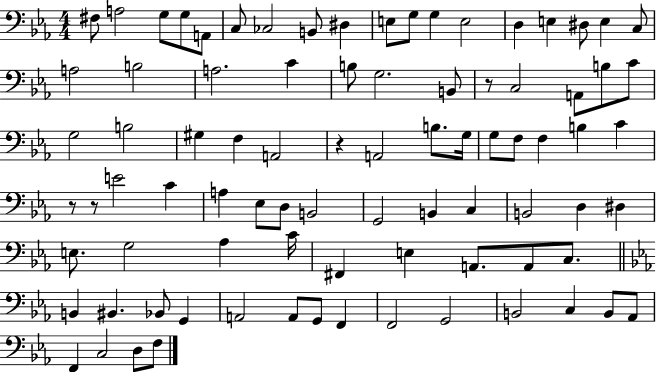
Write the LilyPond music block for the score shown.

{
  \clef bass
  \numericTimeSignature
  \time 4/4
  \key ees \major
  fis8 a2 g8 g8 a,8 | c8 ces2 b,8 dis4 | e8 g8 g4 e2 | d4 e4 dis8 e4 c8 | \break a2 b2 | a2. c'4 | b8 g2. b,8 | r8 c2 a,8 b8 c'8 | \break g2 b2 | gis4 f4 a,2 | r4 a,2 b8. g16 | g8 f8 f4 b4 c'4 | \break r8 r8 e'2 c'4 | a4 ees8 d8 b,2 | g,2 b,4 c4 | b,2 d4 dis4 | \break e8. g2 aes4 c'16 | fis,4 e4 a,8. a,8 c8. | \bar "||" \break \key ees \major b,4 bis,4. bes,8 g,4 | a,2 a,8 g,8 f,4 | f,2 g,2 | b,2 c4 b,8 aes,8 | \break f,4 c2 d8 f8 | \bar "|."
}